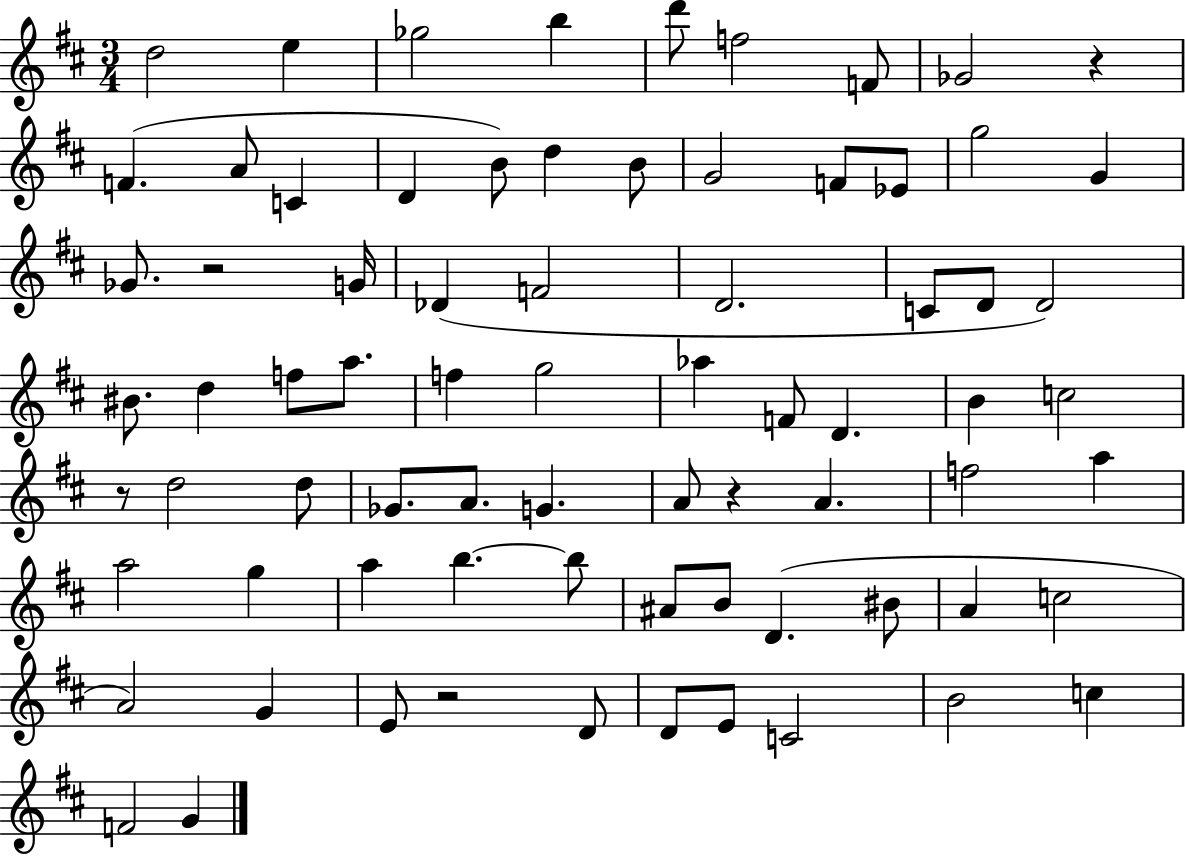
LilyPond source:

{
  \clef treble
  \numericTimeSignature
  \time 3/4
  \key d \major
  d''2 e''4 | ges''2 b''4 | d'''8 f''2 f'8 | ges'2 r4 | \break f'4.( a'8 c'4 | d'4 b'8) d''4 b'8 | g'2 f'8 ees'8 | g''2 g'4 | \break ges'8. r2 g'16 | des'4( f'2 | d'2. | c'8 d'8 d'2) | \break bis'8. d''4 f''8 a''8. | f''4 g''2 | aes''4 f'8 d'4. | b'4 c''2 | \break r8 d''2 d''8 | ges'8. a'8. g'4. | a'8 r4 a'4. | f''2 a''4 | \break a''2 g''4 | a''4 b''4.~ b''8 | ais'8 b'8 d'4.( bis'8 | a'4 c''2 | \break a'2) g'4 | e'8 r2 d'8 | d'8 e'8 c'2 | b'2 c''4 | \break f'2 g'4 | \bar "|."
}